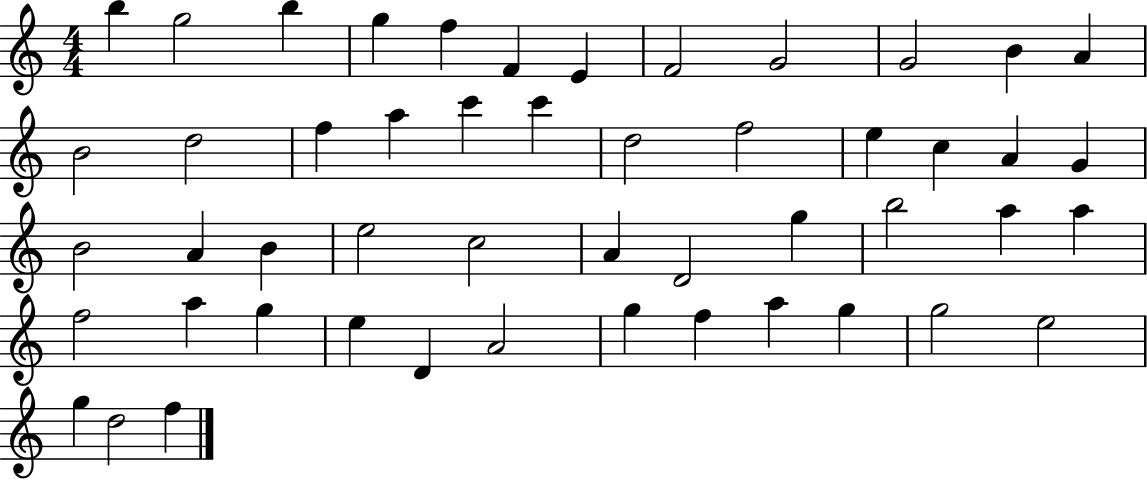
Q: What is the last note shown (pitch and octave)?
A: F5